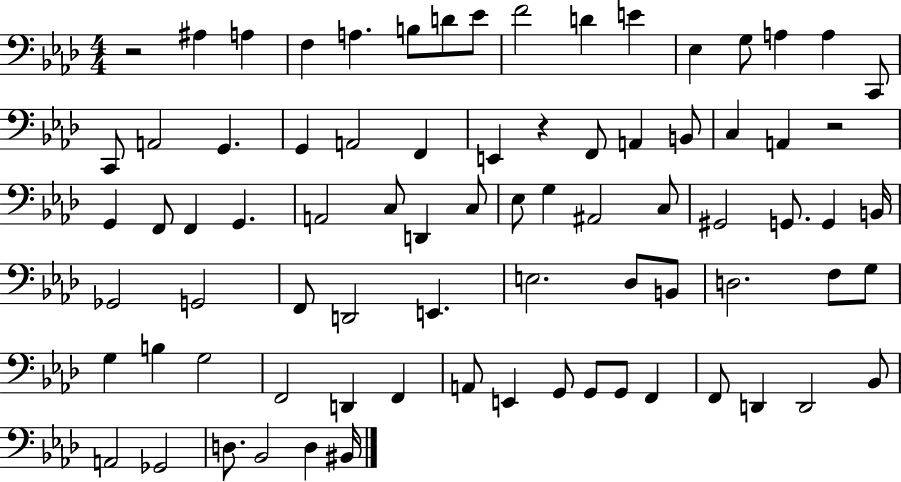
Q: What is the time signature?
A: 4/4